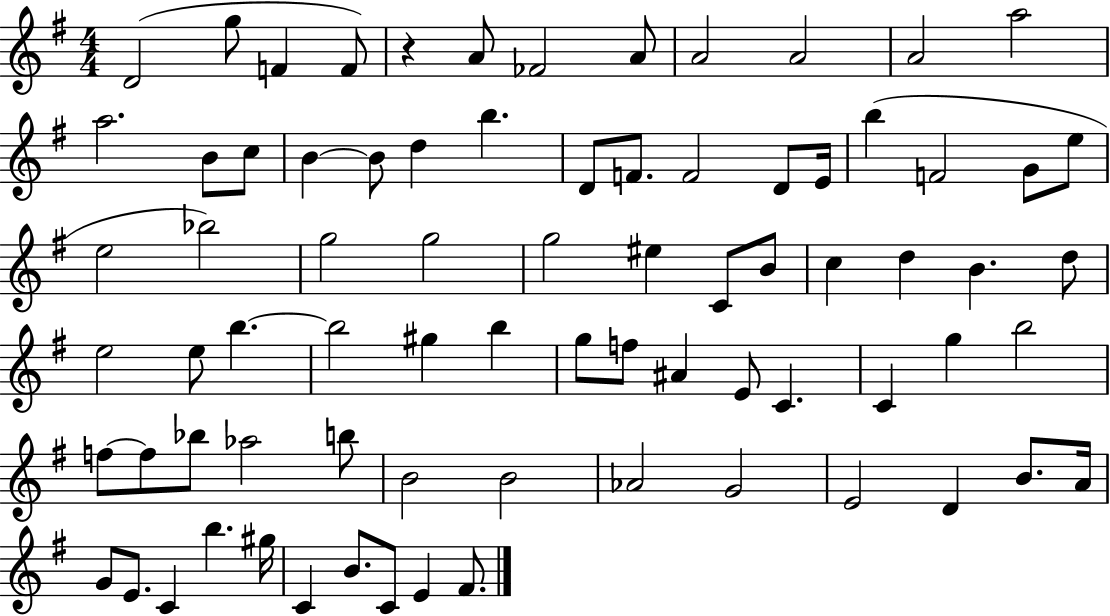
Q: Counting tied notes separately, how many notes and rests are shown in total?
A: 77